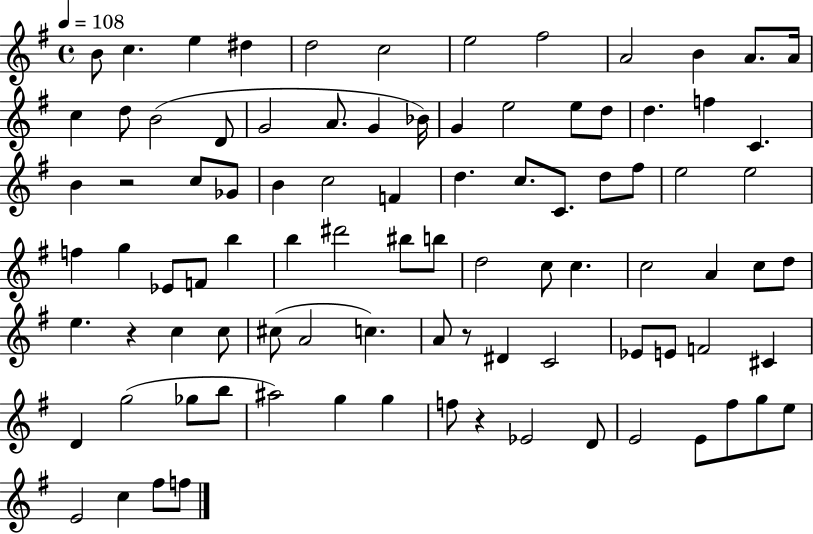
{
  \clef treble
  \time 4/4
  \defaultTimeSignature
  \key g \major
  \tempo 4 = 108
  b'8 c''4. e''4 dis''4 | d''2 c''2 | e''2 fis''2 | a'2 b'4 a'8. a'16 | \break c''4 d''8 b'2( d'8 | g'2 a'8. g'4 bes'16) | g'4 e''2 e''8 d''8 | d''4. f''4 c'4. | \break b'4 r2 c''8 ges'8 | b'4 c''2 f'4 | d''4. c''8. c'8. d''8 fis''8 | e''2 e''2 | \break f''4 g''4 ees'8 f'8 b''4 | b''4 dis'''2 bis''8 b''8 | d''2 c''8 c''4. | c''2 a'4 c''8 d''8 | \break e''4. r4 c''4 c''8 | cis''8( a'2 c''4.) | a'8 r8 dis'4 c'2 | ees'8 e'8 f'2 cis'4 | \break d'4 g''2( ges''8 b''8 | ais''2) g''4 g''4 | f''8 r4 ees'2 d'8 | e'2 e'8 fis''8 g''8 e''8 | \break e'2 c''4 fis''8 f''8 | \bar "|."
}